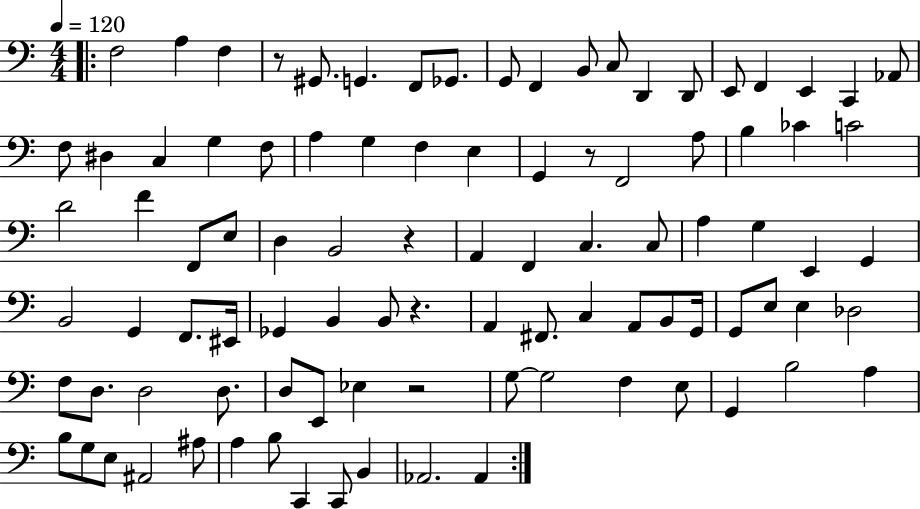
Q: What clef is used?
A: bass